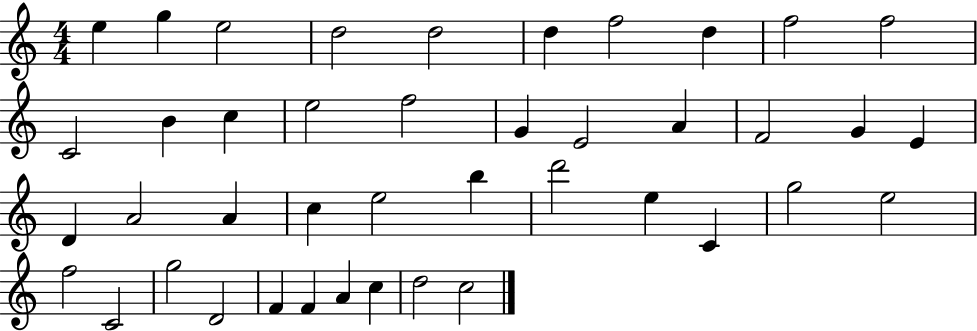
{
  \clef treble
  \numericTimeSignature
  \time 4/4
  \key c \major
  e''4 g''4 e''2 | d''2 d''2 | d''4 f''2 d''4 | f''2 f''2 | \break c'2 b'4 c''4 | e''2 f''2 | g'4 e'2 a'4 | f'2 g'4 e'4 | \break d'4 a'2 a'4 | c''4 e''2 b''4 | d'''2 e''4 c'4 | g''2 e''2 | \break f''2 c'2 | g''2 d'2 | f'4 f'4 a'4 c''4 | d''2 c''2 | \break \bar "|."
}